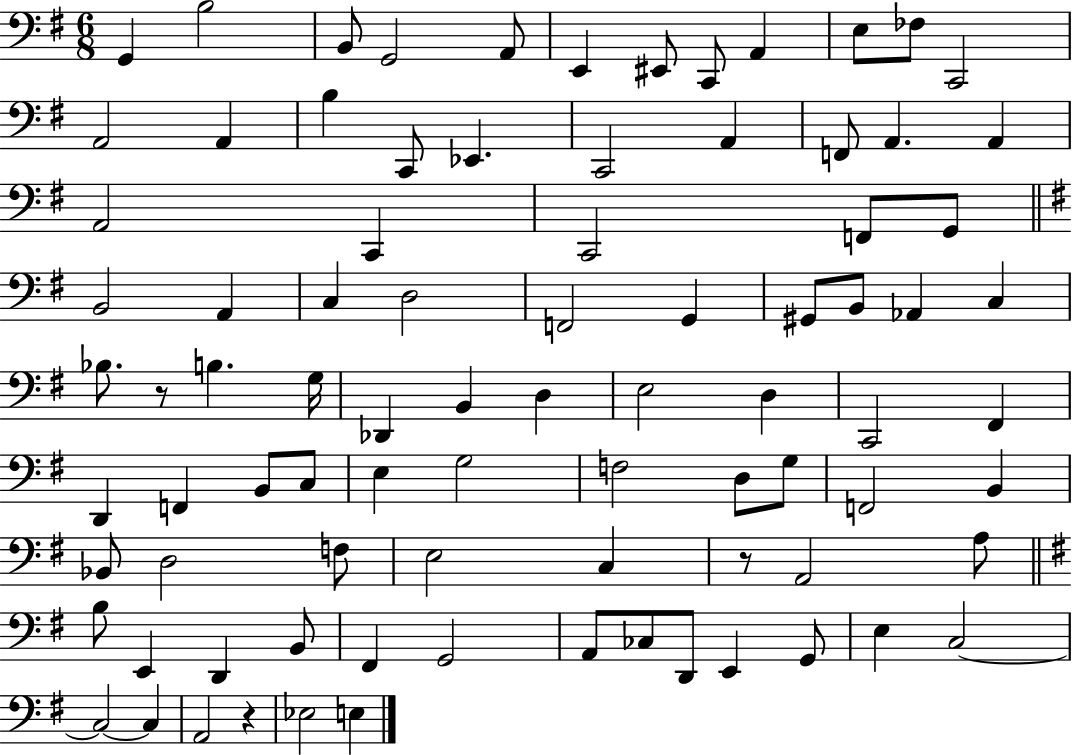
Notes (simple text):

G2/q B3/h B2/e G2/h A2/e E2/q E#2/e C2/e A2/q E3/e Fb3/e C2/h A2/h A2/q B3/q C2/e Eb2/q. C2/h A2/q F2/e A2/q. A2/q A2/h C2/q C2/h F2/e G2/e B2/h A2/q C3/q D3/h F2/h G2/q G#2/e B2/e Ab2/q C3/q Bb3/e. R/e B3/q. G3/s Db2/q B2/q D3/q E3/h D3/q C2/h F#2/q D2/q F2/q B2/e C3/e E3/q G3/h F3/h D3/e G3/e F2/h B2/q Bb2/e D3/h F3/e E3/h C3/q R/e A2/h A3/e B3/e E2/q D2/q B2/e F#2/q G2/h A2/e Cb3/e D2/e E2/q G2/e E3/q C3/h C3/h C3/q A2/h R/q Eb3/h E3/q